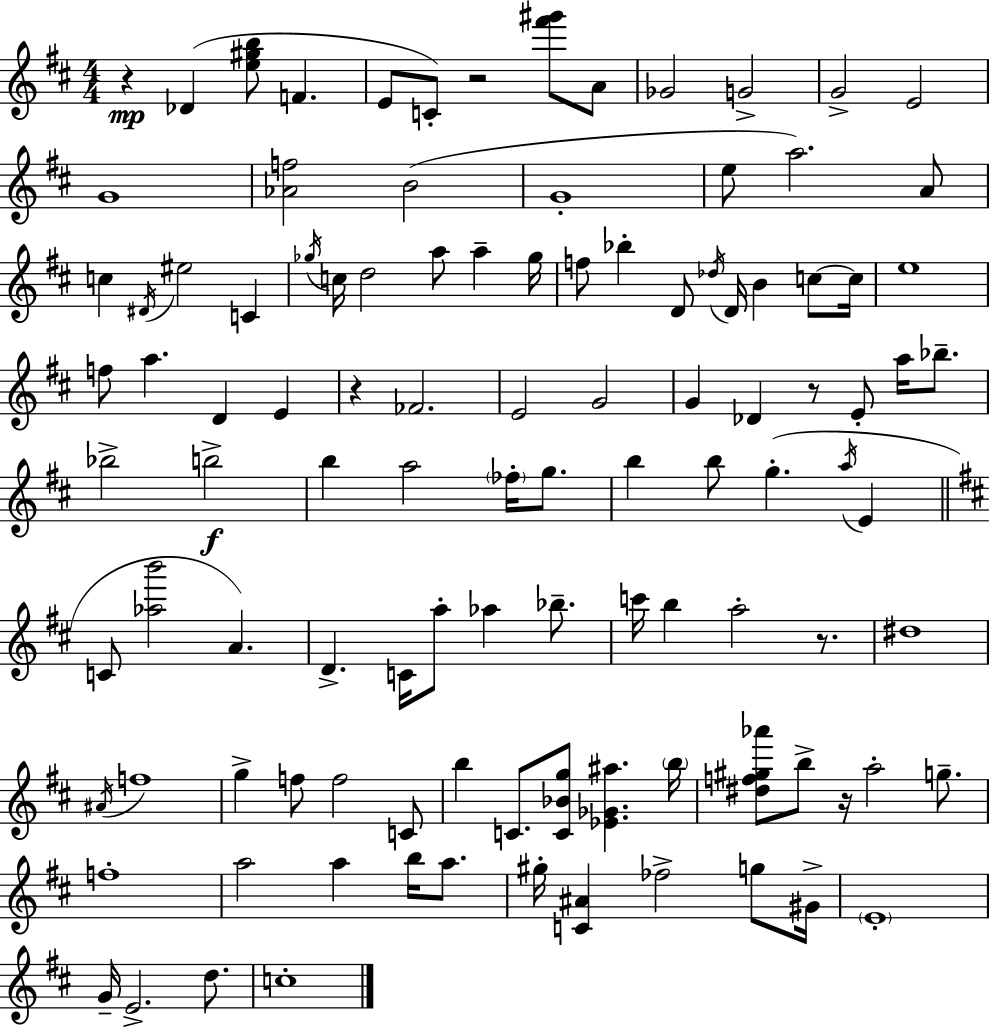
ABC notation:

X:1
T:
M:4/4
L:1/8
K:D
!mp!z2 (_D2 [e^gb] =F3 | E .=C) z4 [f'^g'] A | _G4 !accent!=G4 | !accent!G4 E4 |
G8 | [_A=f]4 (B4 | .G8 | e a6) A |
=c2 {/^D/2} ^e4 =C2 | {/_g/2} =c/2 d4 a !tenuto!a2 _g/2 | =f ._b2 D {/_d/2} =D/2 =B2 =c- =c/2 | e8 |
=f a3 D2 E2 | z2 _F6 | E4 G4 | G2 _D2 z .E a/2 !tenuto!_b3/2 |
!accent!_b4 !f!!accent!=b4 | b2 a4 ._f/2 g3/2 | b2 b (.g3 {/a/2} E2 ||
K:D
=C [_ab']4 =A3) | !accent!D3 =C/2 .a _a2 !tenuto!_b3/2 | =c'/2 b2 .a4 z3/2 | ^d8 |
{/^A/2} =f8 | !accent!g2 =f =f4 =C | b2 =C3/2 [=C_Bg] [_E_G^a]3 =b/2 | [^d=f^g_a'] !accent!b z/2 .=a4 !tenuto!=g3/2 |
.=f8 | a4 a2 b/2 a3/2 | .^g/2 [=C^A]2 !accent!_f4 =g !accent!^G/2 | .E8 |
!tenuto!G/2 !accent!E6 d3/2 | .=c8 |]